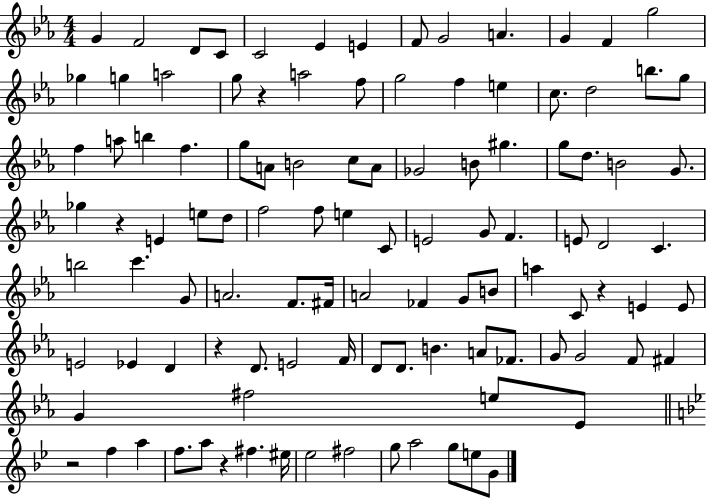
G4/q F4/h D4/e C4/e C4/h Eb4/q E4/q F4/e G4/h A4/q. G4/q F4/q G5/h Gb5/q G5/q A5/h G5/e R/q A5/h F5/e G5/h F5/q E5/q C5/e. D5/h B5/e. G5/e F5/q A5/e B5/q F5/q. G5/e A4/e B4/h C5/e A4/e Gb4/h B4/e G#5/q. G5/e D5/e. B4/h G4/e. Gb5/q R/q E4/q E5/e D5/e F5/h F5/e E5/q C4/e E4/h G4/e F4/q. E4/e D4/h C4/q. B5/h C6/q. G4/e A4/h. F4/e. F#4/s A4/h Fb4/q G4/e B4/e A5/q C4/e R/q E4/q E4/e E4/h Eb4/q D4/q R/q D4/e. E4/h F4/s D4/e D4/e. B4/q. A4/e Fb4/e. G4/e G4/h F4/e F#4/q G4/q F#5/h E5/e Eb4/e R/h F5/q A5/q F5/e. A5/e R/q F#5/q. E#5/s Eb5/h F#5/h G5/e A5/h G5/e E5/e G4/e